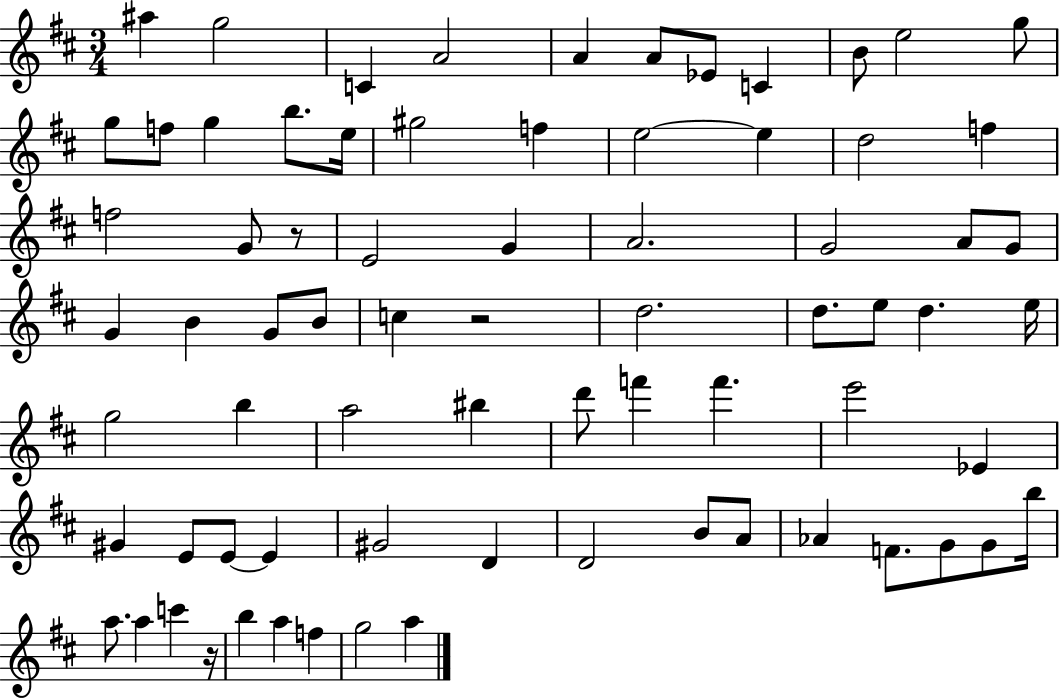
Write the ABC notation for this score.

X:1
T:
M:3/4
L:1/8
K:D
^a2 g4 | =C2 A4 | A2 A _E =C2 | B e4 g |
g =f g2 b3/2 e/2 | ^g4 =f2 | e4- e2 | d4 =f2 |
=f4 G z | E4 G2 | A6 | G4 A G |
G2 B2 G B | =c2 z4 | d6 | d3/2 e d3 e/2 |
g4 b2 | a4 ^b2 | d' =f'2 =f'3 | e'4 _E2 |
^G2 E E- E2 | ^G4 D2 | D4 B A | _A2 =F3/2 G G b/2 |
a3/2 a2 =c'2 z/2 | b2 a2 =f2 | g4 a2 |]